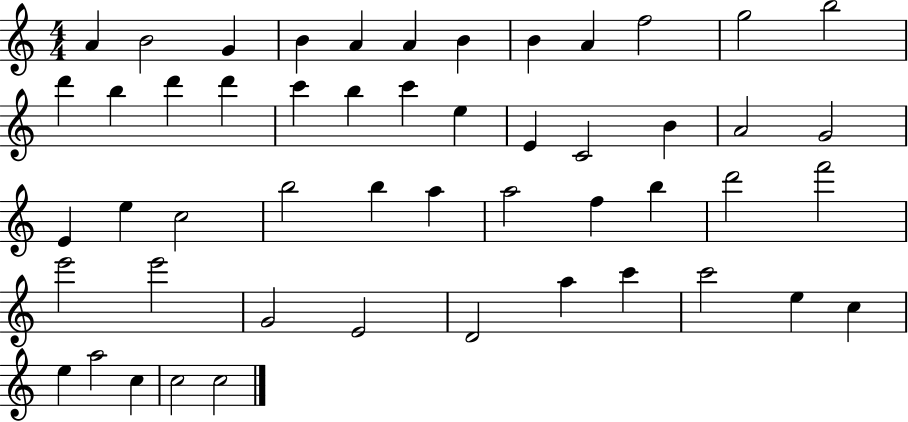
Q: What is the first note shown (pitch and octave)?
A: A4